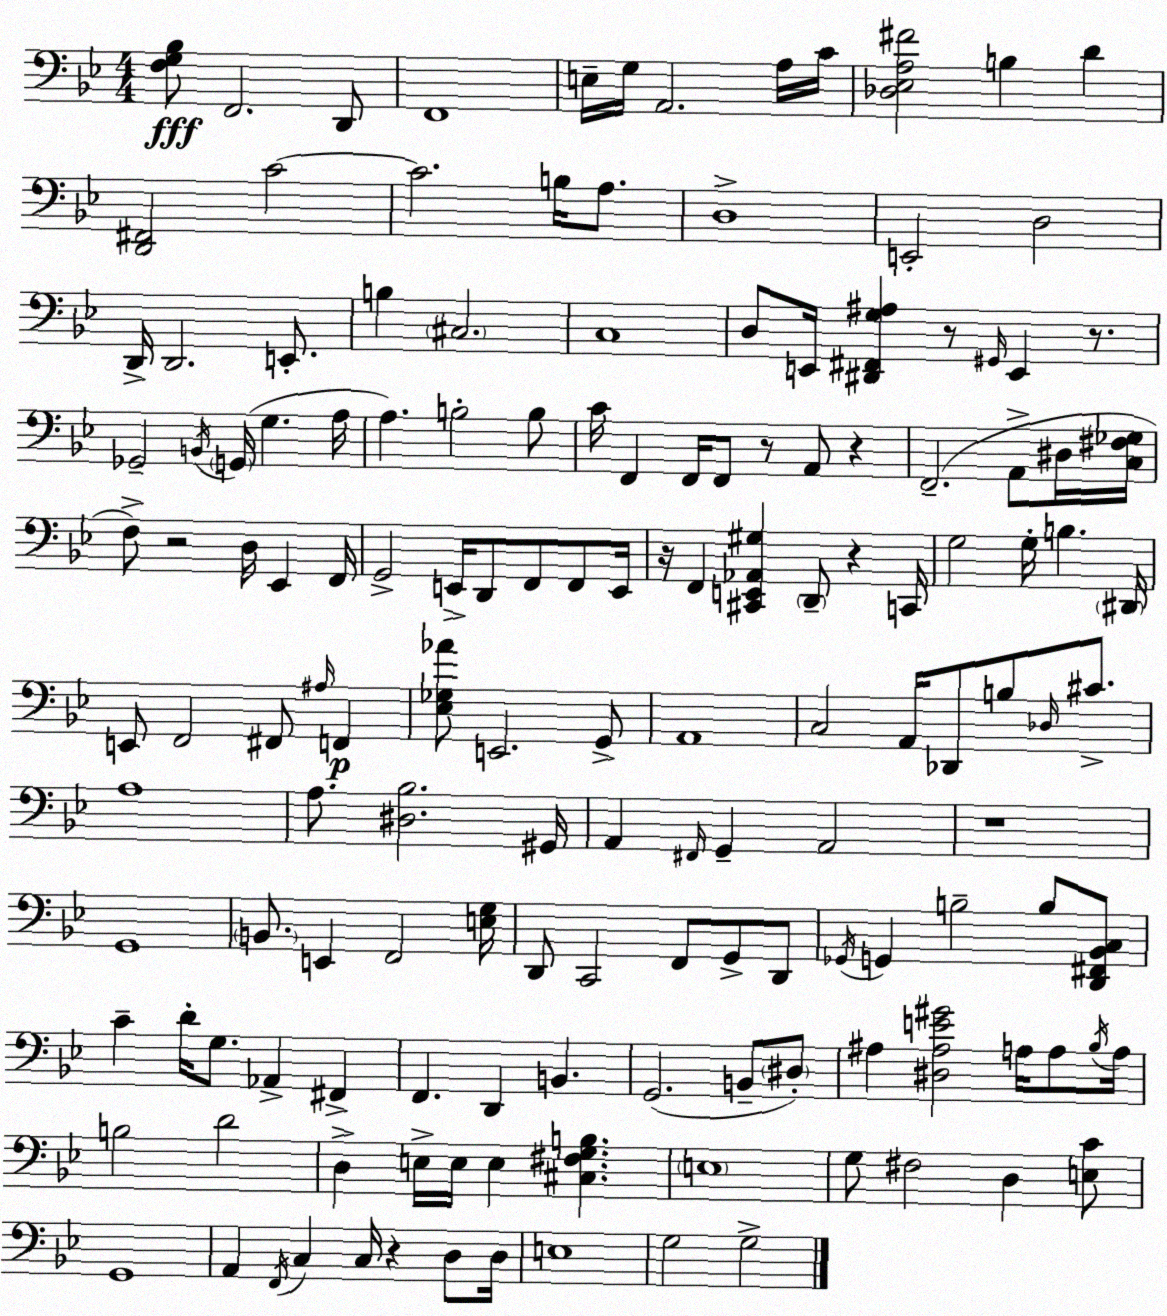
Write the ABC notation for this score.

X:1
T:
M:4/4
L:1/8
K:Gm clef=bass
!fff![F,G,B,] F,,6 D,, | F,,8 | !tenuto!=E,/2 G,/2 A,,6 A,/2 C/2 | [_D,E,A,^F]4 =B,2 =D2 |
[D,,^F,,]4 C4- | C6 =B,/2 A,3/2 | !accent!D,8 | .=E,,4 D,4 |
!accent!D,,/2 D,,6 .=E,,3/2 | =B,2 ^C,6 | C,8 | D, =E,,/2 [^D,,^F,,G,^A,]2 z {^G,,/2} =E,,2 z3/2 |
!tenuto!_G,,4 {/=B,,/2} (=G,,/2 =G,3 A,/2 | A,3) .=B,4 =B, | C/2 F,,2 F,,/2 F,, z A,, z2 | (!tenuto!F,,6 !accent!A,, ^D,/2 [C,^F,_G,]/2 |
!accent!F,) z4 D,/2 E,,2 F,,/2 | !accent!G,,4 !accent!=E,,/2 D,, F,, F,, =E,,/2 | z/2 F,,2 [^C,,=E,,_A,,^G,]2 !tenuto!D,, z2 =C,,/2 | G,4 .G,/2 =B,3 ^D,,/2 |
=E,, F,,4 ^F,, {^A,/2} !p!=F,,2 | [E,_G,_A] =E,,6 !accent!=G,, | A,,8 | C,4 A,,/2 _D,, =B, {_D,/2} !accent!^C3/2 |
A,8 | A,3/2 [^D,B,]6 ^G,,/2 | A,,2 {^F,,/2} !tenuto!G,,2 A,,4 | z8 |
G,,8 | =B,,3/2 =E,,2 F,,4 [=E,G,]/2 | D,, C,,4 F,, !accent!G,, D,, | {/_G,,/2} =G,,2 !tenuto!=B,4 =B, [D,,^F,,_B,,C,] |
!tenuto!C2 .D/2 G,3/2 !accent!_A,,2 !accent!^F,,2 | F,,3 D,,2 =B,,3 | (G,,6 !tenuto!=B,, .^D,) | ^A,2 [^D,^A,=E^G]4 =A,/2 =A, {/B,/2} =A,/2 |
=B,4 D4 | !accent!D,2 !accent!=E,/2 =E,/2 =E,2 [^C,^F,G,=B,]3 | =E,8 | G, ^F,4 D,2 [=E,C] |
G,,8 | A,,2 {/F,,/2} C,2 C,/2 z2 D, D,/2 | =E,8 | G,4 !accent!G,4 |]